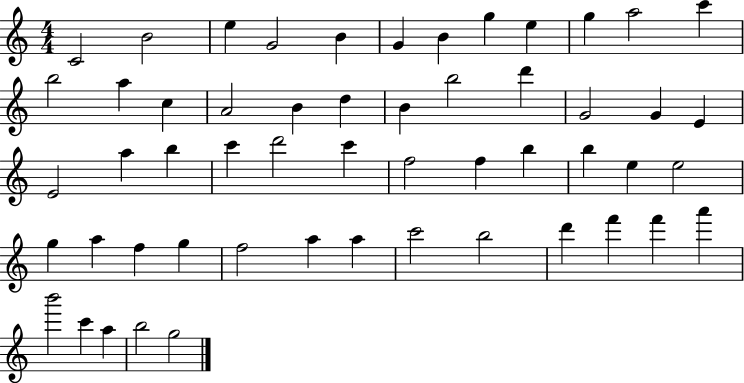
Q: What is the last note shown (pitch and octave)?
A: G5